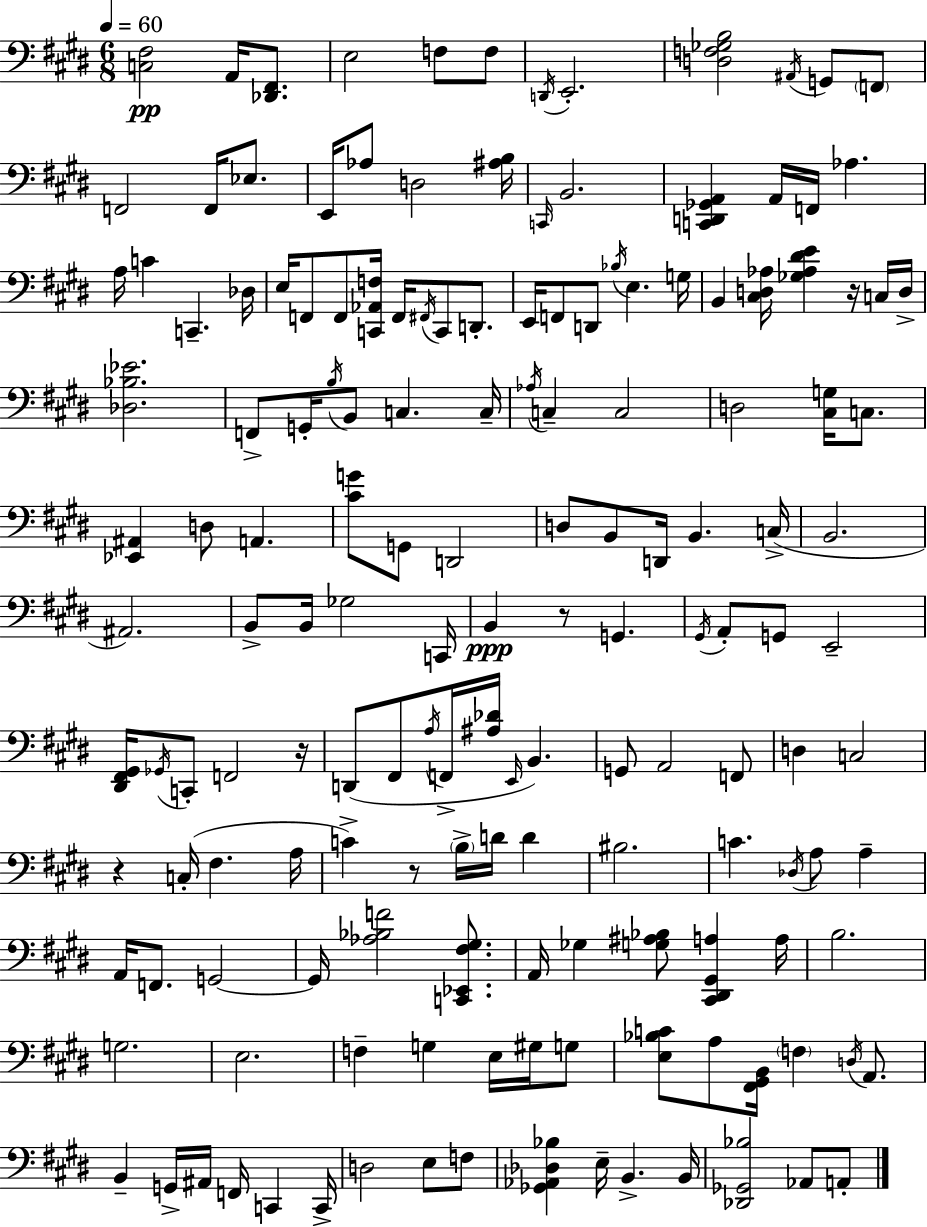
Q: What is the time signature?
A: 6/8